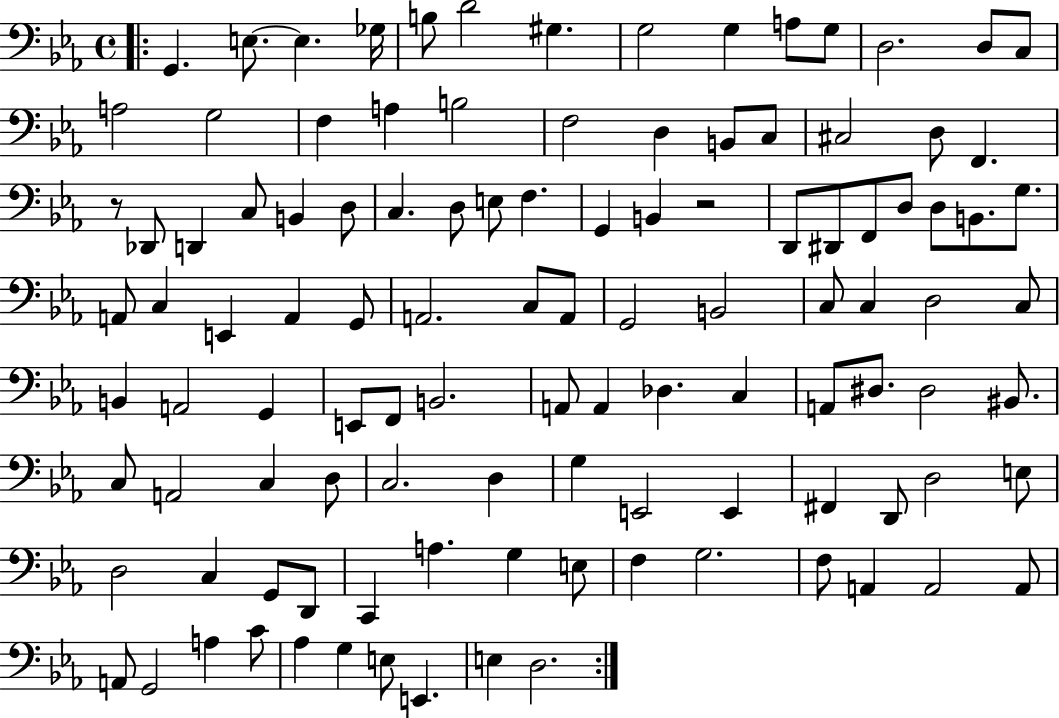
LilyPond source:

{
  \clef bass
  \time 4/4
  \defaultTimeSignature
  \key ees \major
  \repeat volta 2 { \bar ".|:" g,4. e8.~ e4. ges16 | b8 d'2 gis4. | g2 g4 a8 g8 | d2. d8 c8 | \break a2 g2 | f4 a4 b2 | f2 d4 b,8 c8 | cis2 d8 f,4. | \break r8 des,8 d,4 c8 b,4 d8 | c4. d8 e8 f4. | g,4 b,4 r2 | d,8 dis,8 f,8 d8 d8 b,8. g8. | \break a,8 c4 e,4 a,4 g,8 | a,2. c8 a,8 | g,2 b,2 | c8 c4 d2 c8 | \break b,4 a,2 g,4 | e,8 f,8 b,2. | a,8 a,4 des4. c4 | a,8 dis8. dis2 bis,8. | \break c8 a,2 c4 d8 | c2. d4 | g4 e,2 e,4 | fis,4 d,8 d2 e8 | \break d2 c4 g,8 d,8 | c,4 a4. g4 e8 | f4 g2. | f8 a,4 a,2 a,8 | \break a,8 g,2 a4 c'8 | aes4 g4 e8 e,4. | e4 d2. | }
}